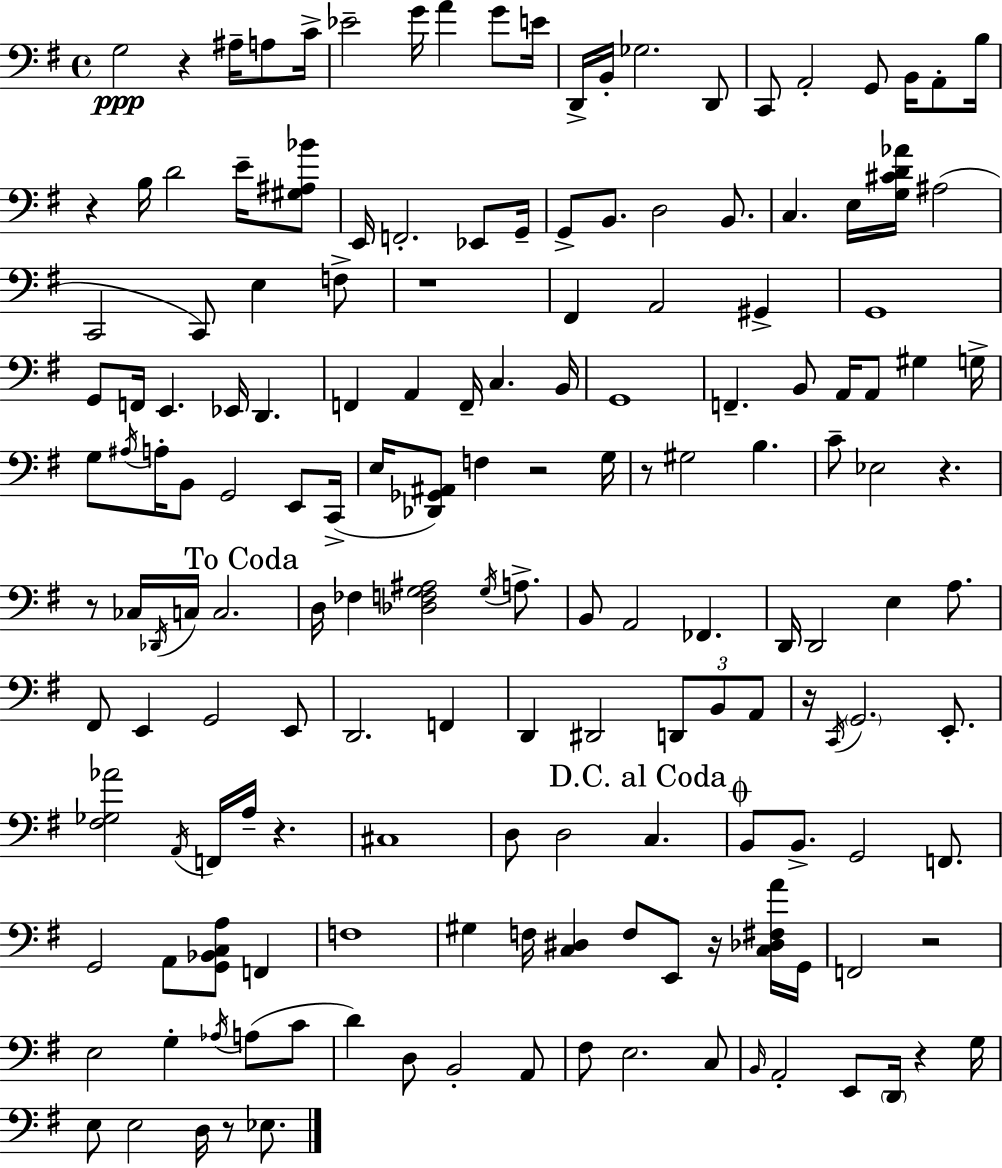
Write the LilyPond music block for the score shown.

{
  \clef bass
  \time 4/4
  \defaultTimeSignature
  \key g \major
  g2\ppp r4 ais16-- a8 c'16-> | ees'2-- g'16 a'4 g'8 e'16 | d,16-> b,16-. ges2. d,8 | c,8 a,2-. g,8 b,16 a,8-. b16 | \break r4 b16 d'2 e'16-- <gis ais bes'>8 | e,16 f,2.-. ees,8 g,16-- | g,8-> b,8. d2 b,8. | c4. e16 <g cis' d' aes'>16 ais2( | \break c,2 c,8) e4 f8-> | r1 | fis,4 a,2 gis,4-> | g,1 | \break g,8 f,16 e,4. ees,16 d,4. | f,4 a,4 f,16-- c4. b,16 | g,1 | f,4.-- b,8 a,16 a,8 gis4 g16-> | \break g8 \acciaccatura { ais16 } a16-. b,8 g,2 e,8 c,16->( | e16 <des, ges, ais,>8) f4 r2 g16 | r8 gis2 b4. | c'8-- ees2 r4. | \break r8 ces16 \acciaccatura { des,16 } c16 c2. | \once \override Score.RehearsalMark.break-visibility = #begin-of-line-invisible \once \override Score.RehearsalMark.self-alignment-X = #RIGHT \mark "To Coda" d16 fes4 <des f g ais>2 \acciaccatura { g16 } a8.-> | b,8 a,2 fes,4. | d,16 d,2 e4 a8. | \break fis,8 e,4 g,2 e,8 | d,2. f,4 | d,4 dis,2 \tuplet 3/2 { d,8 b,8 a,8 } | r16 \acciaccatura { c,16 } \parenthesize g,2. e,8.-. | \break <fis ges aes'>2 \acciaccatura { a,16 } f,16 a16-- r4. | cis1 | d8 d2 c4. | \once \override Score.RehearsalMark.break-visibility = #begin-of-line-invisible \once \override Score.RehearsalMark.self-alignment-X = #RIGHT \mark "D.C. al Coda" <>^\markup { \musicglyph "scripts.coda" } b,8 b,8.-> g,2 f,8. | \break g,2 a,8 <g, bes, c a>8 f,4 | f1 | gis4 f16 <c dis>4 f8 e,8 r16 <c des fis a'>16 g,16 | f,2 r2 | \break e2 g4-. \acciaccatura { aes16 } a8( c'8 | d'4) d8 b,2-. a,8 | fis8 e2. c8 | \grace { b,16 } a,2-. e,8 \parenthesize d,16 r4 g16 | \break e8 e2 d16 r8 ees8. | \bar "|."
}